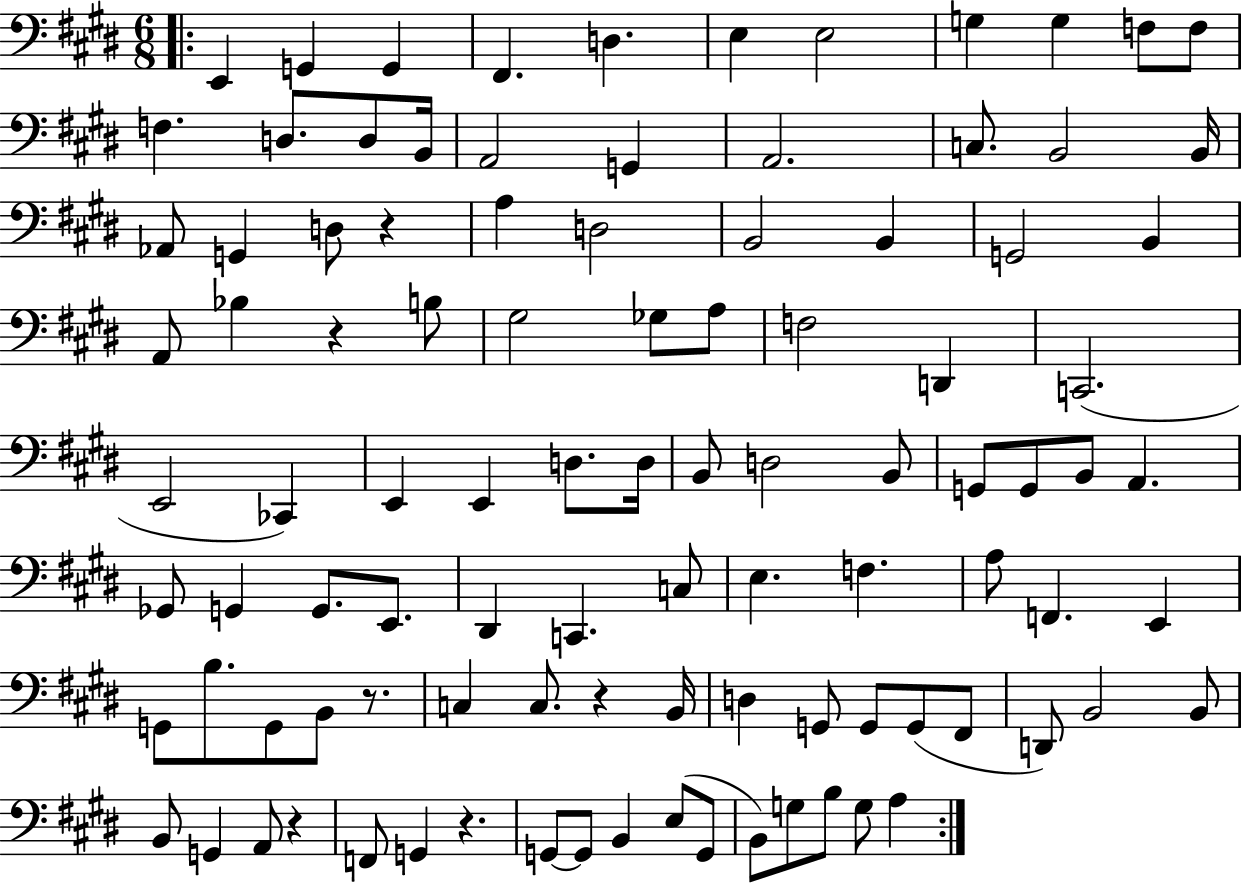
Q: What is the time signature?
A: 6/8